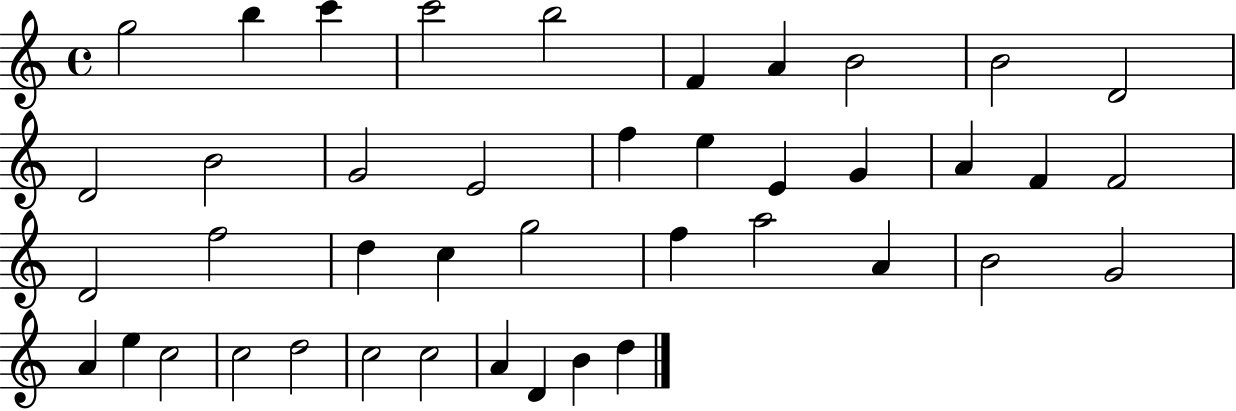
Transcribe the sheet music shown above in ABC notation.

X:1
T:
M:C
L:1/8
K:C
g4 b2 c'2 | c'4 b4 | F2 A2 B4 | B4 D4 |
D4 B4 | G4 E4 | f2 e2 E2 G2 | A2 F2 F4 |
D4 f4 | d2 c2 g4 | f2 a4 A2 | B4 G4 |
A2 e2 c4 | c4 d4 | c4 c4 | A2 D2 B2 d2 |]